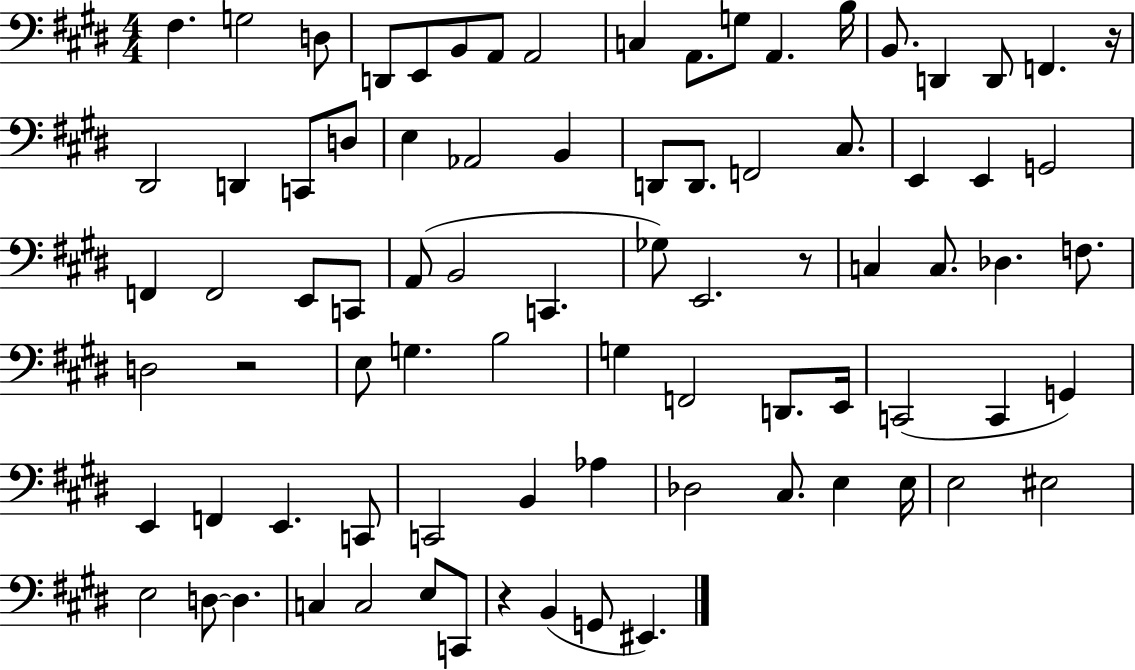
X:1
T:
M:4/4
L:1/8
K:E clef=bass
F,3 =G,4 =D, | =D,, E,, B,, A,, A,,4 | =C,2 A,,3/2 =G, A,,3 B,/2 | B,,3/2 =D,,2 =D,, =F,,3 z/2 |
D,,4 =D,,2 =C,, =D, | E,2 _A,,4 B,,2 | =D,, =D,,3/2 =F,,4 C,3/2 | E,,2 E,,2 =G,,4 |
=F,,2 =F,,4 E,, =C,, | (A,, B,,4 =C,,3 | _G,) E,,6 z | =C,2 =C,3/2 _D,3 =F,3/2 |
=D,4 z4 | E, =G,3 B,4 | =G,2 =F,,4 =D,,3/2 E,,/2 | (=C,,4 =C,,2 =G,,2) |
E,,2 =F,,2 E,,3 =C,, | =C,,4 B,,2 _A,2 | _D,4 C,3/2 E,2 E,/2 | E,4 ^E,4 |
E,4 =D,- =D,3 | =C,2 =C,4 E, =C,, | z2 (B,,2 =G,, ^E,,3) |]